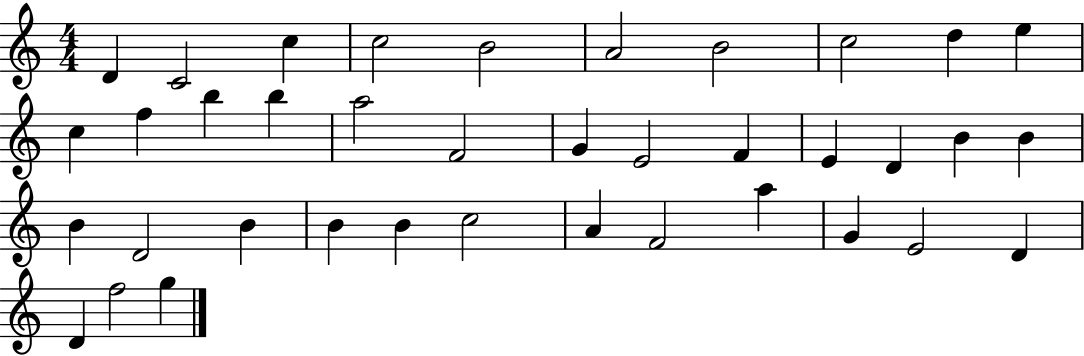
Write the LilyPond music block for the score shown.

{
  \clef treble
  \numericTimeSignature
  \time 4/4
  \key c \major
  d'4 c'2 c''4 | c''2 b'2 | a'2 b'2 | c''2 d''4 e''4 | \break c''4 f''4 b''4 b''4 | a''2 f'2 | g'4 e'2 f'4 | e'4 d'4 b'4 b'4 | \break b'4 d'2 b'4 | b'4 b'4 c''2 | a'4 f'2 a''4 | g'4 e'2 d'4 | \break d'4 f''2 g''4 | \bar "|."
}